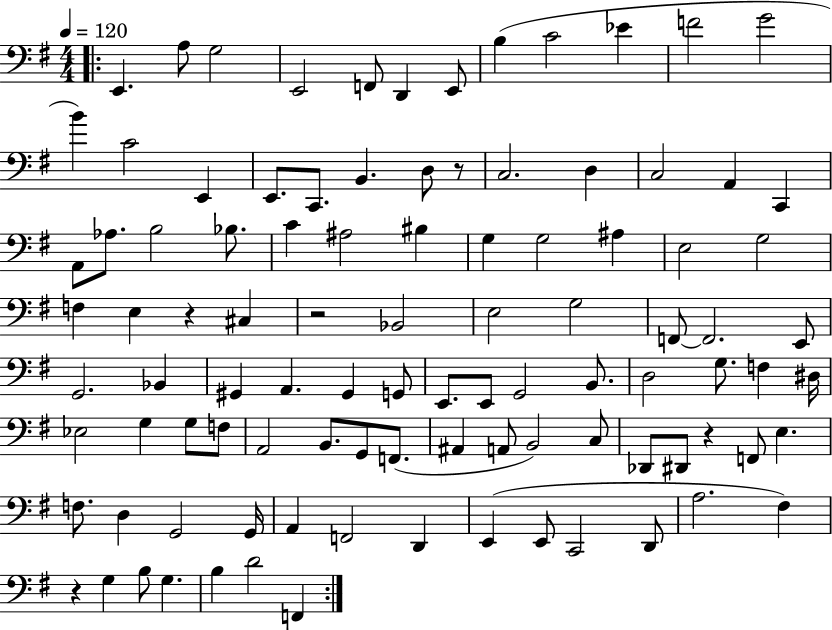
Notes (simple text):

E2/q. A3/e G3/h E2/h F2/e D2/q E2/e B3/q C4/h Eb4/q F4/h G4/h B4/q C4/h E2/q E2/e. C2/e. B2/q. D3/e R/e C3/h. D3/q C3/h A2/q C2/q A2/e Ab3/e. B3/h Bb3/e. C4/q A#3/h B#3/q G3/q G3/h A#3/q E3/h G3/h F3/q E3/q R/q C#3/q R/h Bb2/h E3/h G3/h F2/e F2/h. E2/e G2/h. Bb2/q G#2/q A2/q. G#2/q G2/e E2/e. E2/e G2/h B2/e. D3/h G3/e. F3/q D#3/s Eb3/h G3/q G3/e F3/e A2/h B2/e. G2/e F2/e. A#2/q A2/e B2/h C3/e Db2/e D#2/e R/q F2/e E3/q. F3/e. D3/q G2/h G2/s A2/q F2/h D2/q E2/q E2/e C2/h D2/e A3/h. F#3/q R/q G3/q B3/e G3/q. B3/q D4/h F2/q